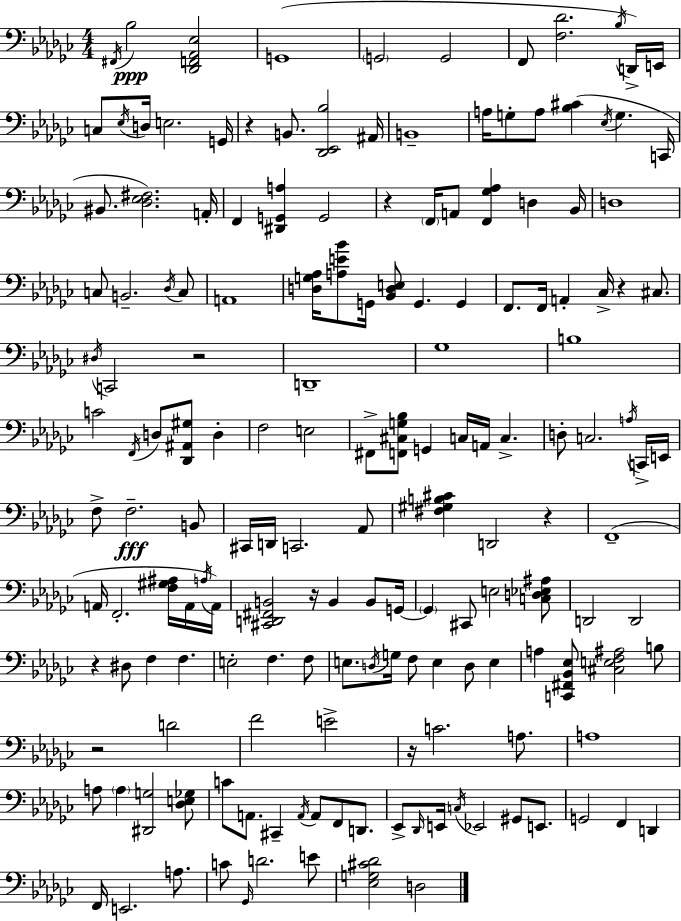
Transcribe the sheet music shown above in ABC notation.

X:1
T:
M:4/4
L:1/8
K:Ebm clef=bass
{/^F,,/2} !ppp!B,4 [D,,=F,,A,,E,]4 | (=G,,8 | =G,,4 =G,,4 | F,, [F,D]6 {/B,/2} !accent!=D,,/2) =E,,/2 |
=C, {/E,/2} =D,/2 =E,6 =G,,/2 | z2 =B,,3/2 [D,,E,,_B,]4 ^A,,/2 | !tenuto!=B,,8 | =A,/2 .=G, =A, ([B,^C]2 {/E,/2} =G,3 =C,,/2 |
^B,,3/2 [D,E,^F,]6) .=A,,/2 | F,,2 [^D,,=G,,=A,]2 =G,,4 | z2 F,,/2 =A,, [F,,G,_A,]2 =D,2 B,,/2 | =D,8 |
=C, !tenuto!=B,,6 {/D,/2} =C, | =A,,8 | [=D,=G,A,]/2 [=A,=EB] =G,,/2 [B,,=D,=E,] =G,,3 =G,,2 | F,,3/2 F,,/2 .=A,,2 !accent!C,/2 z2 ^C,3/2 |
{/^D,/2} =C,,4 z4 | !tenuto!=D,,8 | G,8 | =B,8 |
=C4 {/F,,/2} =D, [_D,,^A,,^G,] .=D,2 | F,4 =E,4 | !accent!^F,, [=F,,^C,=G,B,] =G,,2 =C,/2 =A,,/2 !accent!=C,3 | .=D, =C,6 {/=A,/2} !accent!=C,,/2 =E,,/2 |
!accent!F, !fff!!tenuto!F,6 =B,, | ^C,,/2 =D,,/2 =C,,6 A,, | [^F,^G,=B,^C]2 =D,,4 z2 | (!tenuto!F,,8 |
=A,,/2 .F,,6 [F,^G,^A,]/2 =A,,/2 {/=A,/2} =A,,/2) | [^C,,=D,,^F,,=B,,]4 z/2 =B,,2 =B,, =G,,/2- | =G,,2 ^C,, =E,4 [=C,=D,_E,^A,] | =D,,4 =D,,4 |
z2 ^D, F,2 F,3 | .=E,4 F,3 F, | =E,3/2 {/=D,/2} =G,/2 F, =E,2 =D, =E,2 | =A,2 [=C,,^F,,B,,E,] [^C,=E,=F,^A,]4 =B, |
z4 =D4 | F4 !accent!=E4 | z/2 =C6 =A,3/2 | =A,8 |
=A, =A,2 [^D,,=G,]4 [_D,=E,_G,] | =C =A,,3/2 !tenuto!^C,,2 {/=A,,/2} =A,, F,, =D,,3/2 | !accent!E,, {D,,/2} =E,,/2 {/=C,/2} _E,,4 ^G,, =E,,3/2 | =G,,4 F,,2 =D,,2 |
F,,/2 =E,,6 =A,3/2 | =C {G,,/2} =D6 =E | [E,=G,^CD]4 =D,4 |]